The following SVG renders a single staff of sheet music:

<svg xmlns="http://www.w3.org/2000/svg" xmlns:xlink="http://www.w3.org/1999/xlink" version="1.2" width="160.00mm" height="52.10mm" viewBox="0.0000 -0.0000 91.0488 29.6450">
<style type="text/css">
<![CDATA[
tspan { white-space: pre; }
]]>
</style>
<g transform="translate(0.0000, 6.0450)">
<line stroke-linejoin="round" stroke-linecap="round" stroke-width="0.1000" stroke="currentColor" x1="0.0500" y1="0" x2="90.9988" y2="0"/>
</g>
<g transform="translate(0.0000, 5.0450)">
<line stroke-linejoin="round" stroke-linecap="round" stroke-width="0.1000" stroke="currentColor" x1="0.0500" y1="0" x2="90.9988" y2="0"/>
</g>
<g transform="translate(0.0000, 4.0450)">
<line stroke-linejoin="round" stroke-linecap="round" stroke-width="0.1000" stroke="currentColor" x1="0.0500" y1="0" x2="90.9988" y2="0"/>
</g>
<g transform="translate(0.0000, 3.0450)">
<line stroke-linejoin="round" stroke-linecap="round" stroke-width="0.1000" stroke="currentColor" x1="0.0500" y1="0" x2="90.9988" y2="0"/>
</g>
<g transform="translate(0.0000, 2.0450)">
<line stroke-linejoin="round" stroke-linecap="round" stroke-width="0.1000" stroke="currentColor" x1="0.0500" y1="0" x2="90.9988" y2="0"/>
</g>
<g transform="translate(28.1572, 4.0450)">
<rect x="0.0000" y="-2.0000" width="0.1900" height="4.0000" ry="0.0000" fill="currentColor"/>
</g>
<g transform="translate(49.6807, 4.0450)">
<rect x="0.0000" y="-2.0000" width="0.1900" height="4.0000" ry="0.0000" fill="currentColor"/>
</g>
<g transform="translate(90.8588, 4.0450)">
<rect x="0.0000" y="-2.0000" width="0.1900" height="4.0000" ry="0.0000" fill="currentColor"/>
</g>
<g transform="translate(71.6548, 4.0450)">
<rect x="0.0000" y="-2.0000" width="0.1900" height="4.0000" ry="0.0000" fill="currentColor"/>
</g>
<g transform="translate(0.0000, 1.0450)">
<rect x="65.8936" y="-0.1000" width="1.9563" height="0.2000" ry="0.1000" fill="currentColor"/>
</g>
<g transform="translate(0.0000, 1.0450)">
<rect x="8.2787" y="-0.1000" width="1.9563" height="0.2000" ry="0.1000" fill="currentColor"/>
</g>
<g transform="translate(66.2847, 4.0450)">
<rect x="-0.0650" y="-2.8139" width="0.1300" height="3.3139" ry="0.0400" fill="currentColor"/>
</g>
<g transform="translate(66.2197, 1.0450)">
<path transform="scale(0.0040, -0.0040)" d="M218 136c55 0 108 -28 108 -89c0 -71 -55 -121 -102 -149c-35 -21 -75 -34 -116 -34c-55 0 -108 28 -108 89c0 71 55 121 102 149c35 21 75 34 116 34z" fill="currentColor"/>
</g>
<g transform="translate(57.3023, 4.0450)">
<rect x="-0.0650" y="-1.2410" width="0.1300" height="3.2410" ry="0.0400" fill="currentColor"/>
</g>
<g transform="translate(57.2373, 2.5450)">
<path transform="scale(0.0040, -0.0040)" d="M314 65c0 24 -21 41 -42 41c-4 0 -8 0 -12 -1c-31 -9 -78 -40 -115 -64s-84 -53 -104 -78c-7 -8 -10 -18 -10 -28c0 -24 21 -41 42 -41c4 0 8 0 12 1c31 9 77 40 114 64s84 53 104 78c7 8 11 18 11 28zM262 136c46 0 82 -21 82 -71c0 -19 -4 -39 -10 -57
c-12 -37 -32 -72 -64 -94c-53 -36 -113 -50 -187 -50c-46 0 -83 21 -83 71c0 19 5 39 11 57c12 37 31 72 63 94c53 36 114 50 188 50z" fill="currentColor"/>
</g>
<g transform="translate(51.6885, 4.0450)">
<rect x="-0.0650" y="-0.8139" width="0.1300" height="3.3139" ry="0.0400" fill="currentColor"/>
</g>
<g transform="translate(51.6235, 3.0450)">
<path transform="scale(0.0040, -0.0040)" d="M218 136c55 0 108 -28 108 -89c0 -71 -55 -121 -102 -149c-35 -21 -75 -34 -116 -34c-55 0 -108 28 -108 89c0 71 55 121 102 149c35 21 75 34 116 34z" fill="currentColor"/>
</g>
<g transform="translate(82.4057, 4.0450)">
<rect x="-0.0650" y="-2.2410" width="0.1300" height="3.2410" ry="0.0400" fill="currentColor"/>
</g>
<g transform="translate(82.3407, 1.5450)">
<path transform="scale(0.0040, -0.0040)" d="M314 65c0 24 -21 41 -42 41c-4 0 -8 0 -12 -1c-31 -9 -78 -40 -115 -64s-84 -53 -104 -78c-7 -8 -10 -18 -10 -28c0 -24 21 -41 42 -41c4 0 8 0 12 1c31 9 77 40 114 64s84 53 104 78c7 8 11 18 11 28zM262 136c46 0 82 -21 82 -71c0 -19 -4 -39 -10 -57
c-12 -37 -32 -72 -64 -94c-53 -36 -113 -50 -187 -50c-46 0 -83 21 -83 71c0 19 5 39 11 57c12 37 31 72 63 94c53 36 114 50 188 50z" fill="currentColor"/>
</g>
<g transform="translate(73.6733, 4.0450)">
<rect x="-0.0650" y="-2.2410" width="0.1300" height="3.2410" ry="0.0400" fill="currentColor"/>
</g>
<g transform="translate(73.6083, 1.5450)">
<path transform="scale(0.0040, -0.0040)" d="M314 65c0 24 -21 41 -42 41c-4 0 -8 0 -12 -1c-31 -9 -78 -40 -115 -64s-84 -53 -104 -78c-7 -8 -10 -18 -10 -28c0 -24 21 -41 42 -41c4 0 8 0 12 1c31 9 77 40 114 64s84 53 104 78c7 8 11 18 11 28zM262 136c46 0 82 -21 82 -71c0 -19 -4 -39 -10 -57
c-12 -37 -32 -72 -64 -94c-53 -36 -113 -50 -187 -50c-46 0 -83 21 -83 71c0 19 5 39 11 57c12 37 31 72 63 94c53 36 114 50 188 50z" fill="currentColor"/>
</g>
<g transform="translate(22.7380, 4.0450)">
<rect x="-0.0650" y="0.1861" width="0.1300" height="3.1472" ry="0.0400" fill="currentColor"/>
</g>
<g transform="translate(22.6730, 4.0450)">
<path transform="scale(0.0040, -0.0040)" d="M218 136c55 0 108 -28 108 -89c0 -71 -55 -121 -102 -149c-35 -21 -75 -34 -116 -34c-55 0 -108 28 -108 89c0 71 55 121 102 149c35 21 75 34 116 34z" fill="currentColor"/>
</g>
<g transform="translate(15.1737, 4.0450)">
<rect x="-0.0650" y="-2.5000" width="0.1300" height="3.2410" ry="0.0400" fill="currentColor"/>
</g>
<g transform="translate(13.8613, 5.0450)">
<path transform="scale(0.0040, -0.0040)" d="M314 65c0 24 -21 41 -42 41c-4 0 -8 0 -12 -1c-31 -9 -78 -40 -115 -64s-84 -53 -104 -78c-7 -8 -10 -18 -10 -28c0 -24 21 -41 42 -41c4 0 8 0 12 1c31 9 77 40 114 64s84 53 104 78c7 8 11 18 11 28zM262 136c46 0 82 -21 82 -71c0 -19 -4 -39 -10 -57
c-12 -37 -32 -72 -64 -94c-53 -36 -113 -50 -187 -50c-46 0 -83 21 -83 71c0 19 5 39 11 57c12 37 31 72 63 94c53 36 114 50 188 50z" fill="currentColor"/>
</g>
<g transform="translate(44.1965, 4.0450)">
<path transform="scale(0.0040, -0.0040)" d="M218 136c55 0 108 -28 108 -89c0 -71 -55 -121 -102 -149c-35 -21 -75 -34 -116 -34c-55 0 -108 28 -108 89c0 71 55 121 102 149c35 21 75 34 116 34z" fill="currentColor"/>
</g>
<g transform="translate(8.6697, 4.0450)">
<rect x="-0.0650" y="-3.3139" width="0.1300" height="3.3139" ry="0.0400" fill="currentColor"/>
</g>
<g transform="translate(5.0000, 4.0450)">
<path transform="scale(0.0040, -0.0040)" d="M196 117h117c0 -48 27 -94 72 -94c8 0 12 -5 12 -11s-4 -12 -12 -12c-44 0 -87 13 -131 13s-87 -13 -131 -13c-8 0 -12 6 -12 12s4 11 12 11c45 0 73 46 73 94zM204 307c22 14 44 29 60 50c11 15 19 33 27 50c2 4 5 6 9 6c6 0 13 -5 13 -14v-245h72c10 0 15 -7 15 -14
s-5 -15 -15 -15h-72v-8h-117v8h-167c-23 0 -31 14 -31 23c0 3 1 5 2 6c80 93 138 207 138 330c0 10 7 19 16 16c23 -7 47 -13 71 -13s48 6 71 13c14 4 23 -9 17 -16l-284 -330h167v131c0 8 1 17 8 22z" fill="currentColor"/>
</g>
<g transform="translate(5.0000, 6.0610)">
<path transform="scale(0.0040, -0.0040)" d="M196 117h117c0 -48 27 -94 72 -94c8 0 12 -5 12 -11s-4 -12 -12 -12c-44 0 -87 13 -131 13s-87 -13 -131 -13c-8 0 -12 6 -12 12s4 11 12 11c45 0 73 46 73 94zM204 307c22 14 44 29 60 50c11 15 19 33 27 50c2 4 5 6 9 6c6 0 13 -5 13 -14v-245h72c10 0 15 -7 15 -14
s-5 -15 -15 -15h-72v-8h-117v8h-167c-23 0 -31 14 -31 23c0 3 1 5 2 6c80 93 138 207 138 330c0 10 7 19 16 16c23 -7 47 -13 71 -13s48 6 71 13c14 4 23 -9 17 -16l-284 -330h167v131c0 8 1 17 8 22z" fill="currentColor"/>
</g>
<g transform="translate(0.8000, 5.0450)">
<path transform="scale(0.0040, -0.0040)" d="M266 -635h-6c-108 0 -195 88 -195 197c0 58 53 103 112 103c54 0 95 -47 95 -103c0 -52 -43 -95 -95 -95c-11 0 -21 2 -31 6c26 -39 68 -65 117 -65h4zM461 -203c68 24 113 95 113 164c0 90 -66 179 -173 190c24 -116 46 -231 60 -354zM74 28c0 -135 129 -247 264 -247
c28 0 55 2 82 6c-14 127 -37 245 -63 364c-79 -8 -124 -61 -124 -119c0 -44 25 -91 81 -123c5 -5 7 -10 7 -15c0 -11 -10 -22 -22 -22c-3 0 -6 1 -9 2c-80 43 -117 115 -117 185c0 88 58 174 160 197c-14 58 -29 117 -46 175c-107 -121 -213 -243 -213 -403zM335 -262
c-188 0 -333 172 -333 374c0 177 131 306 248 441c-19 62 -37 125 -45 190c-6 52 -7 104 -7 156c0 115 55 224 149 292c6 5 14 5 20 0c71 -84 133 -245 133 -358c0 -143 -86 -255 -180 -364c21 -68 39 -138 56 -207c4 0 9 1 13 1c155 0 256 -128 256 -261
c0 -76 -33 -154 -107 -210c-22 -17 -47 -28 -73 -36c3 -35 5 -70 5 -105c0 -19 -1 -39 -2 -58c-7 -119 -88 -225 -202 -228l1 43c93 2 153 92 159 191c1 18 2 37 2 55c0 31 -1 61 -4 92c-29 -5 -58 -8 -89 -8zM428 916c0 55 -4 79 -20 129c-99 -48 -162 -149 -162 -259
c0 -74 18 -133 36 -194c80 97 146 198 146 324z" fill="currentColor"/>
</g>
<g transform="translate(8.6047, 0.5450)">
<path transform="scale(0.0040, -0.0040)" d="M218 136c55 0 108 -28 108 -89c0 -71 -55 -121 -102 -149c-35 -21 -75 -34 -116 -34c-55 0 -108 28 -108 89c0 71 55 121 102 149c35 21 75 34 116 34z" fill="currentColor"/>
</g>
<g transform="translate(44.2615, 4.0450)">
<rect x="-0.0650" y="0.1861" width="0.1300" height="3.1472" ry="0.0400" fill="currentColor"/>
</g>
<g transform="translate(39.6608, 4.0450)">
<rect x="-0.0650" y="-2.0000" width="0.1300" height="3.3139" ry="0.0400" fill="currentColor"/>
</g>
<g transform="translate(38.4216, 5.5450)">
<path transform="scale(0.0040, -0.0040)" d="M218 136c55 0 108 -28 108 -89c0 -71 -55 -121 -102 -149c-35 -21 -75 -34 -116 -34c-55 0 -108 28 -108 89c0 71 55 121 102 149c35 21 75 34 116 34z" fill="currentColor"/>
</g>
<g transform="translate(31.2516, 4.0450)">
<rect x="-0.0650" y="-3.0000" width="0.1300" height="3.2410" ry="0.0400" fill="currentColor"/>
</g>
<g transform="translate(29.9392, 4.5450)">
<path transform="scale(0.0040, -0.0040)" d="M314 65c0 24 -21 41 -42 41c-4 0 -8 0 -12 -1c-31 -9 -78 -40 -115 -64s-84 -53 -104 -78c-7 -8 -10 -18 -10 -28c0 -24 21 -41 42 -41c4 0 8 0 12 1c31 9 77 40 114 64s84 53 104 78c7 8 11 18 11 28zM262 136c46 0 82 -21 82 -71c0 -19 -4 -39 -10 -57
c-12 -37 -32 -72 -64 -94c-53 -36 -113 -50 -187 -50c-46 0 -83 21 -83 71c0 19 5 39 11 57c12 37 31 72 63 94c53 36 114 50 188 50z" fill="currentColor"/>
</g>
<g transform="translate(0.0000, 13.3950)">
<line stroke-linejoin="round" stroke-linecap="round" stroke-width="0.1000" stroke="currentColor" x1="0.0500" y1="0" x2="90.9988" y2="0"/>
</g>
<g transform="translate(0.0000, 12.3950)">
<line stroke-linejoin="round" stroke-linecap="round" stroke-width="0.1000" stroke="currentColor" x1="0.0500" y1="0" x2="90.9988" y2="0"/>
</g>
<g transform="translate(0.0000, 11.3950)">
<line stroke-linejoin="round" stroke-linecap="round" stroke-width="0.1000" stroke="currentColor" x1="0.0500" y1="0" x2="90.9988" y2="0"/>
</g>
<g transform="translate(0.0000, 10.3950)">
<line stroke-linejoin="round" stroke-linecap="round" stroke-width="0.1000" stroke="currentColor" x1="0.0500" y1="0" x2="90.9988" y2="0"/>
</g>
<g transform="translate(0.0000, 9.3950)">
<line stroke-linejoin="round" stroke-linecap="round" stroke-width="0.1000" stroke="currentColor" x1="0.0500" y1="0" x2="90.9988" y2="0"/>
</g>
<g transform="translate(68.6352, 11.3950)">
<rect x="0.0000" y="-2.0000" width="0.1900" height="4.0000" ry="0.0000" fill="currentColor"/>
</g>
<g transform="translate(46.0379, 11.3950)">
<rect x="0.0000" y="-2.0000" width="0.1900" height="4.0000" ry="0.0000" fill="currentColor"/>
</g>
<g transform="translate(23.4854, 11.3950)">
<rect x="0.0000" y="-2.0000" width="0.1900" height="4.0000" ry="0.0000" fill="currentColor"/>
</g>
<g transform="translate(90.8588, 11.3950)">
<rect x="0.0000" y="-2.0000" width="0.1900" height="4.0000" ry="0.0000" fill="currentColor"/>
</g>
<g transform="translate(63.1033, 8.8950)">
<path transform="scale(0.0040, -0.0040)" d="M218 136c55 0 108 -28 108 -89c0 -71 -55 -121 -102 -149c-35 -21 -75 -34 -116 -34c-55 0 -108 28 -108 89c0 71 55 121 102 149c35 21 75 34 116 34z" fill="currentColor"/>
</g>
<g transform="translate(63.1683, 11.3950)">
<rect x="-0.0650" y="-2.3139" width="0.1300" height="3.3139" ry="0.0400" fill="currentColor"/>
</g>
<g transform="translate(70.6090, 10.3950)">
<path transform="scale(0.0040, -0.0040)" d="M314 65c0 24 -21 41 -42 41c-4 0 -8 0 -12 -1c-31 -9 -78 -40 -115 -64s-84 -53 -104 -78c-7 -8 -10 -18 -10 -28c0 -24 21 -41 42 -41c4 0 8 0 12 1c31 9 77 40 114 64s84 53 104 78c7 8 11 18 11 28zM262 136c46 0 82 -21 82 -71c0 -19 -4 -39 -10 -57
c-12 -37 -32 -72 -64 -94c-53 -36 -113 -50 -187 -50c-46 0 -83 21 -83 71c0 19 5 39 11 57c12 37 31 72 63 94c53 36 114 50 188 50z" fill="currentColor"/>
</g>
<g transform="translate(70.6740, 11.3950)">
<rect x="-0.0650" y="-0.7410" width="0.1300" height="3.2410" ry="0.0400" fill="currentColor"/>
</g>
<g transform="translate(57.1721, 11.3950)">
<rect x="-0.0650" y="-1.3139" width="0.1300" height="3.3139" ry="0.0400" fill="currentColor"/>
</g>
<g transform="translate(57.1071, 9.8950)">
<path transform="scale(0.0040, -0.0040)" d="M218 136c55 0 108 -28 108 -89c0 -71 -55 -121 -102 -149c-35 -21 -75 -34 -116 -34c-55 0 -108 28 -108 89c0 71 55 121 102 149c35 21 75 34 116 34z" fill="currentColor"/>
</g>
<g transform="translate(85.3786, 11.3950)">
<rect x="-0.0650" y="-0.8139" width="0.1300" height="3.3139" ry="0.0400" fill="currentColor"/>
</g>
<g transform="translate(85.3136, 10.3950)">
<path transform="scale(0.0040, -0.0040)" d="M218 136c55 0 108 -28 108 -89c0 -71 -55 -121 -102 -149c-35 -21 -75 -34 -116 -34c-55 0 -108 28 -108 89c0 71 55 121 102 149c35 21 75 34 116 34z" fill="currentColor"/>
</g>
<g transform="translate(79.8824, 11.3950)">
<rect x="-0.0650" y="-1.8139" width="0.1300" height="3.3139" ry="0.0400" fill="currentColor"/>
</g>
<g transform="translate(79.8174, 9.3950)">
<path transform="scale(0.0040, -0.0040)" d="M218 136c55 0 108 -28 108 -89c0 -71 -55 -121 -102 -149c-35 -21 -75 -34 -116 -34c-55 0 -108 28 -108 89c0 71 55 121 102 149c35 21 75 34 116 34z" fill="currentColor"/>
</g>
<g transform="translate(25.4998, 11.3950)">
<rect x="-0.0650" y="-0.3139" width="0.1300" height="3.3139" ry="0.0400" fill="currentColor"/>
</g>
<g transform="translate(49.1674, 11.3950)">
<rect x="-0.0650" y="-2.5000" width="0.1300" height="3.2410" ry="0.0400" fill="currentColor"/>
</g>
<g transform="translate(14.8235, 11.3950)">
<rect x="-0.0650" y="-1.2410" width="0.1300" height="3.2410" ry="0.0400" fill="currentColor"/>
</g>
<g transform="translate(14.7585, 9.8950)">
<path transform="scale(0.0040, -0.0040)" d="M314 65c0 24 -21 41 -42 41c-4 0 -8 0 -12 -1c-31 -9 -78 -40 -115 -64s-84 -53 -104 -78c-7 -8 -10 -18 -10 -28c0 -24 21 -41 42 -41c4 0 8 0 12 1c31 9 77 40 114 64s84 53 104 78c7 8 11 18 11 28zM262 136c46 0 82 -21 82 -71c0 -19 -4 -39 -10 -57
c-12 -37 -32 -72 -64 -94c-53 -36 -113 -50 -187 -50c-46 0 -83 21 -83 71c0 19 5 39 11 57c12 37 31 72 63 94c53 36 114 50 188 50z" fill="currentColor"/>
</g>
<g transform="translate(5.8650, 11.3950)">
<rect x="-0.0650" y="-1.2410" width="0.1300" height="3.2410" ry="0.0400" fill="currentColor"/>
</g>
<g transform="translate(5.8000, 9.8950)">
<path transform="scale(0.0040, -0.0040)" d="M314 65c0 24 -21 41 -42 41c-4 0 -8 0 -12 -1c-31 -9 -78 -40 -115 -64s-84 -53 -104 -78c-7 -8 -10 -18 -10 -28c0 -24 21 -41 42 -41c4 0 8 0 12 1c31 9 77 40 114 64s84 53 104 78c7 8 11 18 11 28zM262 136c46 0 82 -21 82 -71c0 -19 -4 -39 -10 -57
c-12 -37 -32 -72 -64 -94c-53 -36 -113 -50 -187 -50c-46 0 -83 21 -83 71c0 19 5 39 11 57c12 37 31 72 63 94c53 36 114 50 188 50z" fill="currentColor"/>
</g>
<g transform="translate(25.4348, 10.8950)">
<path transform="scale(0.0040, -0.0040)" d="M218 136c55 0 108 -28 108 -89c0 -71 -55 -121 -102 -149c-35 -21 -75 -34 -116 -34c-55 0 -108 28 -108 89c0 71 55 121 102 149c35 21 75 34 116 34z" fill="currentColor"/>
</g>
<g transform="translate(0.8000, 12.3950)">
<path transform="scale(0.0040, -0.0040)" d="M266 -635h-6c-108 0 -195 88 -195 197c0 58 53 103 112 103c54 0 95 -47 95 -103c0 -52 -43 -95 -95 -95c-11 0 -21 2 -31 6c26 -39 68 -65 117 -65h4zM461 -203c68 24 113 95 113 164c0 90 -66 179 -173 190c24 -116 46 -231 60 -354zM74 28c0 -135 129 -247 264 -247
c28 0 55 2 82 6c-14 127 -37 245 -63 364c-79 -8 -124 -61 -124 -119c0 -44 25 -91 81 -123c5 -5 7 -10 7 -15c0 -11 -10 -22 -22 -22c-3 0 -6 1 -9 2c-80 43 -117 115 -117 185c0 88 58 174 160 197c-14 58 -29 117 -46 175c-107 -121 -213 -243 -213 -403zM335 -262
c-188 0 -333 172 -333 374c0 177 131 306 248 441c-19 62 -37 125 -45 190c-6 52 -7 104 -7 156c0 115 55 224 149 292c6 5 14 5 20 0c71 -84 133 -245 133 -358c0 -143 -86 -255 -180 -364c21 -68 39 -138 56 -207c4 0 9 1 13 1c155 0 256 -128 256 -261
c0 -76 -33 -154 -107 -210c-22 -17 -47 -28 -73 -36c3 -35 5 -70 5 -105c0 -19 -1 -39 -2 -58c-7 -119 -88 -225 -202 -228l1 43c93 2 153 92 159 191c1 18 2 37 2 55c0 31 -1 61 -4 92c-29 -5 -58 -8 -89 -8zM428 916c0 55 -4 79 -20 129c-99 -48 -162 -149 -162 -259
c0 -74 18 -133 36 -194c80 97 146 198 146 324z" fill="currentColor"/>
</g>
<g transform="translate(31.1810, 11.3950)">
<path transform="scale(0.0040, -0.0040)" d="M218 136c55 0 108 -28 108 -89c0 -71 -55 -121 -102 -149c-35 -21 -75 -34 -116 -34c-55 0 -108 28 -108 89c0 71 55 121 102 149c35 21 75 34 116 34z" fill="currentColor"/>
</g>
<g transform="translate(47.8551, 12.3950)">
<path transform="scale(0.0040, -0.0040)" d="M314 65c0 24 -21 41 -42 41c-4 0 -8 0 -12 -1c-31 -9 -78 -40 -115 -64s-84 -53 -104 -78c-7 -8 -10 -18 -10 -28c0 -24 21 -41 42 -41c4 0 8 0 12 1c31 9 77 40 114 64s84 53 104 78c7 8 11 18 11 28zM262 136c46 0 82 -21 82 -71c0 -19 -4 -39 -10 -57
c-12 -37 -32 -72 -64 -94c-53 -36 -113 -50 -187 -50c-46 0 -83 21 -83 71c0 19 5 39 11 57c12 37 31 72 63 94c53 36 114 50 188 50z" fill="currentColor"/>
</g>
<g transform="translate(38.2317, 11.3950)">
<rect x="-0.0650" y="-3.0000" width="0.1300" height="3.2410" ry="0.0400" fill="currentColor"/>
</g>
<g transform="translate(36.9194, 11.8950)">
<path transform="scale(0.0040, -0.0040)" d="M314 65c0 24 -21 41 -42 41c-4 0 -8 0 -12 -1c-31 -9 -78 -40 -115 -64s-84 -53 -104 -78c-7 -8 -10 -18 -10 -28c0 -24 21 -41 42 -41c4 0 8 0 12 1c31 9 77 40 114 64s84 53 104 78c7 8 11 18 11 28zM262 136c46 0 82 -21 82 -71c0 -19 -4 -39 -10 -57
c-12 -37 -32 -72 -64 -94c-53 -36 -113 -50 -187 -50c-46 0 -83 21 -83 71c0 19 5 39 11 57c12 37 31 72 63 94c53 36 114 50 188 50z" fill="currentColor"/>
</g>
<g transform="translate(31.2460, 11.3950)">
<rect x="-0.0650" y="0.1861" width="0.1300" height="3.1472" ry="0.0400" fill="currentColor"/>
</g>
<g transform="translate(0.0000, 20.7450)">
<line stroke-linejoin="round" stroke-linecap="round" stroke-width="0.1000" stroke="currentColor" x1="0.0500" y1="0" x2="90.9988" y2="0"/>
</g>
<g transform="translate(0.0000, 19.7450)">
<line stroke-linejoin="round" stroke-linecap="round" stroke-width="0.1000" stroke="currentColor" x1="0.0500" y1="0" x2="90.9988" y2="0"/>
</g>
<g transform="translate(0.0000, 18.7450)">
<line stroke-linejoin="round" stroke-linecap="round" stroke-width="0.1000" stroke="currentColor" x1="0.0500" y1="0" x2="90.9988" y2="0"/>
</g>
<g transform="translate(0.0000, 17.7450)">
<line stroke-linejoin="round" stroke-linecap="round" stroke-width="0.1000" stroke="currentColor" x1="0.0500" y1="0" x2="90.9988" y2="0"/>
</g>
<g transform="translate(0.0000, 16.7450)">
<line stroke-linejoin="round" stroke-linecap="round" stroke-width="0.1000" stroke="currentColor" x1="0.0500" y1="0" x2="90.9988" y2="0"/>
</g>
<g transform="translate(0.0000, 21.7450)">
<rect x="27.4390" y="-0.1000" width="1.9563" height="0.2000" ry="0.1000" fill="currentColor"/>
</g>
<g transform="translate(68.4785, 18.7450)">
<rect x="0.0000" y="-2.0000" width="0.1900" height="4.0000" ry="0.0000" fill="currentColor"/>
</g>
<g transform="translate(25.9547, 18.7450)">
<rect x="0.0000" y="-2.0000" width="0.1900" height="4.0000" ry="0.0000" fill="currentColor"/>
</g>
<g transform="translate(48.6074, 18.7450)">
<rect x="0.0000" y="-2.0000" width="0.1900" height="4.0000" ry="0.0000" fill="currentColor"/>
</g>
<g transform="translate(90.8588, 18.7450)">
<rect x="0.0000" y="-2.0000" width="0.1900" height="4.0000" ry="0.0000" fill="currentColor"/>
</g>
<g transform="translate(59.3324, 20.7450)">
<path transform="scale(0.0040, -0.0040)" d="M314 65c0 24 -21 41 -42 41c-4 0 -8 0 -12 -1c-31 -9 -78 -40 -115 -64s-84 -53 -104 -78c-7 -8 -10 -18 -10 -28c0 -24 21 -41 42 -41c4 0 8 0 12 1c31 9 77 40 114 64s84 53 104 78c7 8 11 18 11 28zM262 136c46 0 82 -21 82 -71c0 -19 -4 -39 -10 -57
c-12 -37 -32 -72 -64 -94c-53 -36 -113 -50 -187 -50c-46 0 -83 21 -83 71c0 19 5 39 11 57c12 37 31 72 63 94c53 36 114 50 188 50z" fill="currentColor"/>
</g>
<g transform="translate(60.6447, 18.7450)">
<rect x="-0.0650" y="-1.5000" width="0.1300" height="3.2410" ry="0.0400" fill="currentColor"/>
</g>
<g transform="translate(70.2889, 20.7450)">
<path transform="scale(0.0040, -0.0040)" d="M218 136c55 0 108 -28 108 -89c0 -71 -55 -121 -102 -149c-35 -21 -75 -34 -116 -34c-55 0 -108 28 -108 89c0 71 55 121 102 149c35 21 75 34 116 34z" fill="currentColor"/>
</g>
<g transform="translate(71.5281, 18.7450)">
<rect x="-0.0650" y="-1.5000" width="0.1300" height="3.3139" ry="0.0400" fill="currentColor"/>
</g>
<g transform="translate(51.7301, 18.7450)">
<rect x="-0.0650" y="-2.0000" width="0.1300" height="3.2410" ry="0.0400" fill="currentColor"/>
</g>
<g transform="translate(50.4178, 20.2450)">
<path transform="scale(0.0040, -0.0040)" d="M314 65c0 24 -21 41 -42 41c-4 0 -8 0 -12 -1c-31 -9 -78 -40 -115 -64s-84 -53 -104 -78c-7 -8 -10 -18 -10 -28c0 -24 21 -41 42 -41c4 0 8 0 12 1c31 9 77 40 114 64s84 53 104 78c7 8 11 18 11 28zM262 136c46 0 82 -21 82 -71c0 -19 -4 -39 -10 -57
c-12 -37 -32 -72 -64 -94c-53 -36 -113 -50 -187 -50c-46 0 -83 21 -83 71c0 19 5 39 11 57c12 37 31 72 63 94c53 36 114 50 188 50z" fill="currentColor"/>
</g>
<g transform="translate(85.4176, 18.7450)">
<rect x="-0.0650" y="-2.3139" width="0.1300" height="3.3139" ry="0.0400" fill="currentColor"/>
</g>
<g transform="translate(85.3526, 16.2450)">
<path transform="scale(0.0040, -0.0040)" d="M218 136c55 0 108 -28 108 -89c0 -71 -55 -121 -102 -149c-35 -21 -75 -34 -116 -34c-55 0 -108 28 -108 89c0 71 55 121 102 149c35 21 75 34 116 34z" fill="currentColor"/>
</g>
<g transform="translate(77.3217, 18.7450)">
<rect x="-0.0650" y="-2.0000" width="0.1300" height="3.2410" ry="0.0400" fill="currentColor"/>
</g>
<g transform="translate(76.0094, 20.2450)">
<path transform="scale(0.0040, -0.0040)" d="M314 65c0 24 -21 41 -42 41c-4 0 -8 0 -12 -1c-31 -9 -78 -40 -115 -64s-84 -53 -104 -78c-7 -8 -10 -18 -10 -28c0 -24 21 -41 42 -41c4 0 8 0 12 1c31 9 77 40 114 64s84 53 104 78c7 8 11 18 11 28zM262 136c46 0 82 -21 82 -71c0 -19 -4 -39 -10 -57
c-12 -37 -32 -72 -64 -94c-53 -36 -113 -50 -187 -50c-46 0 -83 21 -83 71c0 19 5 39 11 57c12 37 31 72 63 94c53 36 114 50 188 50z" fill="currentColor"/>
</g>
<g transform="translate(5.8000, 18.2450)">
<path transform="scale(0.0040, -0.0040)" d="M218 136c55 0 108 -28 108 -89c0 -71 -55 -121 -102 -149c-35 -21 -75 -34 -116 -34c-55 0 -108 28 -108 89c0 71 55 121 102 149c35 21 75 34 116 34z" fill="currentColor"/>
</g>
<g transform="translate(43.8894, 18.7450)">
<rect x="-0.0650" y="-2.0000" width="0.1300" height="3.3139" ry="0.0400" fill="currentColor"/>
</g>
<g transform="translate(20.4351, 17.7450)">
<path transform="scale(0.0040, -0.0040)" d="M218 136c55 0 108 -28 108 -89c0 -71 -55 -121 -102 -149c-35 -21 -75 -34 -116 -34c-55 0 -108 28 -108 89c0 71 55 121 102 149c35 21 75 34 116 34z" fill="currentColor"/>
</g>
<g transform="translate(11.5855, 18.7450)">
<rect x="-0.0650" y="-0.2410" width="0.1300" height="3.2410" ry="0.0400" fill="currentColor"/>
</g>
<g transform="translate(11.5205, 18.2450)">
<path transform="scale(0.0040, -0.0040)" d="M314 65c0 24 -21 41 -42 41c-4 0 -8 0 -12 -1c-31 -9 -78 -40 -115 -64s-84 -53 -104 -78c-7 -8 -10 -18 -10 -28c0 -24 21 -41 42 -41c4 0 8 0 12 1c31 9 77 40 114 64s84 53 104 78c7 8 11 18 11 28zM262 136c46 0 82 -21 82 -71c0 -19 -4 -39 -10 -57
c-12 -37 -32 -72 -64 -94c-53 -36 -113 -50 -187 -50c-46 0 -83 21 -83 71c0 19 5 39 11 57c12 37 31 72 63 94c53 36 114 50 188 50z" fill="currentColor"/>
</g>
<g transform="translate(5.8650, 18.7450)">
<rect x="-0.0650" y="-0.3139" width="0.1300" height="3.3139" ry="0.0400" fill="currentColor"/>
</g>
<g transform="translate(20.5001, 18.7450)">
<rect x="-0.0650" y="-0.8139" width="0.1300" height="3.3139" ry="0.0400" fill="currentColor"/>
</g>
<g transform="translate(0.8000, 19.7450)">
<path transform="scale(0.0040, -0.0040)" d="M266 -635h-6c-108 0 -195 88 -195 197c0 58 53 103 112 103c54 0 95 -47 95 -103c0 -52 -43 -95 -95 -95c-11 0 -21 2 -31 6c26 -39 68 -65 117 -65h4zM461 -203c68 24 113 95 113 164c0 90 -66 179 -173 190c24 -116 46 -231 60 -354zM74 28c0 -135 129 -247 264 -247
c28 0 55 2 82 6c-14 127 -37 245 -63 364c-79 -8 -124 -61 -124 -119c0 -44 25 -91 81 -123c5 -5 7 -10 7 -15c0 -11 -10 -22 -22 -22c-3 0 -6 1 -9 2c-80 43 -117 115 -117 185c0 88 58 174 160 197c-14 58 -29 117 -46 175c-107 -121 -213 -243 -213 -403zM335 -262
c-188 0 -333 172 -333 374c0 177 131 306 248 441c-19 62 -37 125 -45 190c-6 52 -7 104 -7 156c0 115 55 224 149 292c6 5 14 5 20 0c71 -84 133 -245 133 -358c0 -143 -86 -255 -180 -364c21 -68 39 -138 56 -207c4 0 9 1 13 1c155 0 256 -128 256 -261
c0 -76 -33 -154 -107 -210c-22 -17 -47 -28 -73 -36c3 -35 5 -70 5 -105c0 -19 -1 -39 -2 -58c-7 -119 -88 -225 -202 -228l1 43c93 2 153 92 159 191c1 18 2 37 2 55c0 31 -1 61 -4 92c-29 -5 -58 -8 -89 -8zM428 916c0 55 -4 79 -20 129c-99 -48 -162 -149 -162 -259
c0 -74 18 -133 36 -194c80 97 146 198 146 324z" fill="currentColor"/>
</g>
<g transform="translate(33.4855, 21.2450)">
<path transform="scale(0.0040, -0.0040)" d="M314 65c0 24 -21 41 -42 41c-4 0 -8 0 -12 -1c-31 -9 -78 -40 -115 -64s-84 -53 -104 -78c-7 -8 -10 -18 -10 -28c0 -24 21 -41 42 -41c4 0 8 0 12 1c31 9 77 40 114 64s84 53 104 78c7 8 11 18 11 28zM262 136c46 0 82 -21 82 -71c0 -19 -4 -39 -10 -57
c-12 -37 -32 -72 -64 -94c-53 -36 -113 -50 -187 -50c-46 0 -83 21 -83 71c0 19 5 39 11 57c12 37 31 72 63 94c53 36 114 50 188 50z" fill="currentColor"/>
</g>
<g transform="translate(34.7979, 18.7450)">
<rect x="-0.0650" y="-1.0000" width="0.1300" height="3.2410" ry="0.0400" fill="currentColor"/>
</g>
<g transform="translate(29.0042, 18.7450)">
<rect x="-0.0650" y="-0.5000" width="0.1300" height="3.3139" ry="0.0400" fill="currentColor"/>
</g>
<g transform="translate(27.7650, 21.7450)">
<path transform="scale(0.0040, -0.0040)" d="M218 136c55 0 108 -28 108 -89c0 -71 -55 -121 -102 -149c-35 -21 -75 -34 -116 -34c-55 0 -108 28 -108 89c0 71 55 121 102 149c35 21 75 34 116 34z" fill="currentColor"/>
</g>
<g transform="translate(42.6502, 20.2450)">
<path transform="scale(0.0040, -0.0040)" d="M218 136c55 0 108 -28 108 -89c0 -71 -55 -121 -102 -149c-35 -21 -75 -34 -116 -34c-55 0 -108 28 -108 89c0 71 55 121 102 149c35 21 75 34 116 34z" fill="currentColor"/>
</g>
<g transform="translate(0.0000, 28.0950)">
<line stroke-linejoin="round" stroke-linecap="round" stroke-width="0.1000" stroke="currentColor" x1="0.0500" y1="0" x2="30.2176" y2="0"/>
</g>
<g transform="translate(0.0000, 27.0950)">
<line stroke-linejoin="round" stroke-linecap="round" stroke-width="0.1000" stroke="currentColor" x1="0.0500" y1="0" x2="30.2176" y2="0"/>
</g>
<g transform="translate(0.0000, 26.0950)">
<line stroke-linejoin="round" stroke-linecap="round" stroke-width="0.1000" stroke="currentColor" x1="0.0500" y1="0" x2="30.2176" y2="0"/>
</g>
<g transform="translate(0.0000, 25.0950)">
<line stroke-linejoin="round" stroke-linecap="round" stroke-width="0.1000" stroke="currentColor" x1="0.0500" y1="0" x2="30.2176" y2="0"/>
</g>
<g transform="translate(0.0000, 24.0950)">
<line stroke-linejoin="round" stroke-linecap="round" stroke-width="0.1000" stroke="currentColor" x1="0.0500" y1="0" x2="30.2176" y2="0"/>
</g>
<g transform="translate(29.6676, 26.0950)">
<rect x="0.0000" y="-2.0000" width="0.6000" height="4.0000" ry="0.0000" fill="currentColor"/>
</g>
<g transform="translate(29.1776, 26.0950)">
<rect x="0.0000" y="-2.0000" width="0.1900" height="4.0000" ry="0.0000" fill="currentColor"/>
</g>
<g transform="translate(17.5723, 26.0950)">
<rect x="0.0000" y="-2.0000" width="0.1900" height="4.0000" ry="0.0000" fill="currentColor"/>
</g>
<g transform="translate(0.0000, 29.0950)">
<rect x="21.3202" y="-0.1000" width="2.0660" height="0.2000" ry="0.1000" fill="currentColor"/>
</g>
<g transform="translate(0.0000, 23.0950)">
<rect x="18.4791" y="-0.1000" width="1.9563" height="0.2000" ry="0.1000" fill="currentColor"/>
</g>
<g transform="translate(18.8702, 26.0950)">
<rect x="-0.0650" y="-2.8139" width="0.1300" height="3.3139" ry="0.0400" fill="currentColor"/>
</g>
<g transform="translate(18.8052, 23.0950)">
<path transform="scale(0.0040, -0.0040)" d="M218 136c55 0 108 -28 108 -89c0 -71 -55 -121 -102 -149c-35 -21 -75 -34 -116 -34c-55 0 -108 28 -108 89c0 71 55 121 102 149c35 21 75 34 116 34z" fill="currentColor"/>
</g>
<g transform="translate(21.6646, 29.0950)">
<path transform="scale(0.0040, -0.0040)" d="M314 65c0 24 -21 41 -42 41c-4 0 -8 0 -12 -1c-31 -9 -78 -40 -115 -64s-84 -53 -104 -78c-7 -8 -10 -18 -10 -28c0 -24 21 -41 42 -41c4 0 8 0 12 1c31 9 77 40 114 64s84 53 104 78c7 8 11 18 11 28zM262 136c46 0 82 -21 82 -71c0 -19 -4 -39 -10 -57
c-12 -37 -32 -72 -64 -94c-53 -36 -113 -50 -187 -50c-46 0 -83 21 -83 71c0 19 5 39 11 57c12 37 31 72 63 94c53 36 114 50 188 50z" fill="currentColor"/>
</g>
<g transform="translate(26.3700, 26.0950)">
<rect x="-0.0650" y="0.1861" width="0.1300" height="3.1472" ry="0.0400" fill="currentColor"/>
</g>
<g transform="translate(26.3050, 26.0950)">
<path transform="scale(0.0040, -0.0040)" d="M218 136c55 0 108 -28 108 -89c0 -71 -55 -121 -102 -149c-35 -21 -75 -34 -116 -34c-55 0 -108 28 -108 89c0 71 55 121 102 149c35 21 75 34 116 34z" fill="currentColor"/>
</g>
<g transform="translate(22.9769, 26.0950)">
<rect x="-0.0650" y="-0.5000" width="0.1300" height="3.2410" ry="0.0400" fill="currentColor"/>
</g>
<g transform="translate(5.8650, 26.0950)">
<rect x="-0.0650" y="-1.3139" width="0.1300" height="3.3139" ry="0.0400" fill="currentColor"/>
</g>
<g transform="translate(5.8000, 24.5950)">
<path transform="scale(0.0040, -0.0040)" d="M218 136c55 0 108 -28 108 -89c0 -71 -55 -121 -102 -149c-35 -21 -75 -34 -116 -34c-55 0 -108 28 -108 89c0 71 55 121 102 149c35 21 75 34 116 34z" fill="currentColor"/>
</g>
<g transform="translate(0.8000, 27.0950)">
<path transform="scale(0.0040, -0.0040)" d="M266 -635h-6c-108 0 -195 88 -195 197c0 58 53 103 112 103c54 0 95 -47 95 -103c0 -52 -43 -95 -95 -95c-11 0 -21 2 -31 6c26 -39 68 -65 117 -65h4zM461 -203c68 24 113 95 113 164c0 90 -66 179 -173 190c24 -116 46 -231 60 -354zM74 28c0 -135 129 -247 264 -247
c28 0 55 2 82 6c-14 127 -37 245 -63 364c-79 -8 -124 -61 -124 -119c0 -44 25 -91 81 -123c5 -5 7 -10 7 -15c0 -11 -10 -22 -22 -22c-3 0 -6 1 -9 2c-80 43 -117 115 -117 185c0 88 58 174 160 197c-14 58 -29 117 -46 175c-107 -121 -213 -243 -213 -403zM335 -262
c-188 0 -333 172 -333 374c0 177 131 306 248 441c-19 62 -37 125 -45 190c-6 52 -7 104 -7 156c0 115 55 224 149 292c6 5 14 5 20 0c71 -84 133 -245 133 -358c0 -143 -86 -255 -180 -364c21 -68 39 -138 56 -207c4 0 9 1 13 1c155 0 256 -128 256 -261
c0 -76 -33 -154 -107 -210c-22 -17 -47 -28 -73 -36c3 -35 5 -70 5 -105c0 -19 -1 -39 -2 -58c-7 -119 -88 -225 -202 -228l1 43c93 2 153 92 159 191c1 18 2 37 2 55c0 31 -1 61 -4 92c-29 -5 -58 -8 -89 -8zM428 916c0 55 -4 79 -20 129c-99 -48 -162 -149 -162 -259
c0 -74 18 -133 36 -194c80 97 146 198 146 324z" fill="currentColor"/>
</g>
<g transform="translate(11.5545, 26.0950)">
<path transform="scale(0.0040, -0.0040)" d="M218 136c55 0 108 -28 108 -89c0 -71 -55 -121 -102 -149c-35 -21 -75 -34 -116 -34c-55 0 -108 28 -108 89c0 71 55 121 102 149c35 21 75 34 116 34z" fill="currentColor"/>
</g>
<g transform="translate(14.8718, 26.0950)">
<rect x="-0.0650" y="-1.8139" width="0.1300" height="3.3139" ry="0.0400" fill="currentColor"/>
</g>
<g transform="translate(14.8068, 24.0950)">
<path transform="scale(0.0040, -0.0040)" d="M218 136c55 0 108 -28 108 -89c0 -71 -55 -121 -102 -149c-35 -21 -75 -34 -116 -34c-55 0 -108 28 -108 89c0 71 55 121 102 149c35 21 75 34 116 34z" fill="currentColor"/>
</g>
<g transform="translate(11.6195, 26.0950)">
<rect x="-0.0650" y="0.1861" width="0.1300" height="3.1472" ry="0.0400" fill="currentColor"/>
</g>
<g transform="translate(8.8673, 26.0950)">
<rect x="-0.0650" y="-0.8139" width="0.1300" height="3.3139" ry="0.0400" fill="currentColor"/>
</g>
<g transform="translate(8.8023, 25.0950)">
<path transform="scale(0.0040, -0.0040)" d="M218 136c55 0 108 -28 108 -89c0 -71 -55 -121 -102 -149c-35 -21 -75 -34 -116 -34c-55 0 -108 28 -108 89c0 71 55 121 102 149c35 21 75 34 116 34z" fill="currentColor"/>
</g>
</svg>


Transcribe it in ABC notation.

X:1
T:
M:4/4
L:1/8
K:C
b2 G4 B2 | A4 F2 B2 | d2 e4 a2 | g4 g4 |
e4 e4 | c2 B2 A4 | G4 e2 g2 | d4 f2 d2 |
c2 c4 d2 | C2 D4 F2 | F4 E4 | E2 F4 g2 |
e2 d2 B2 f2 | a2 C4 B2 |]